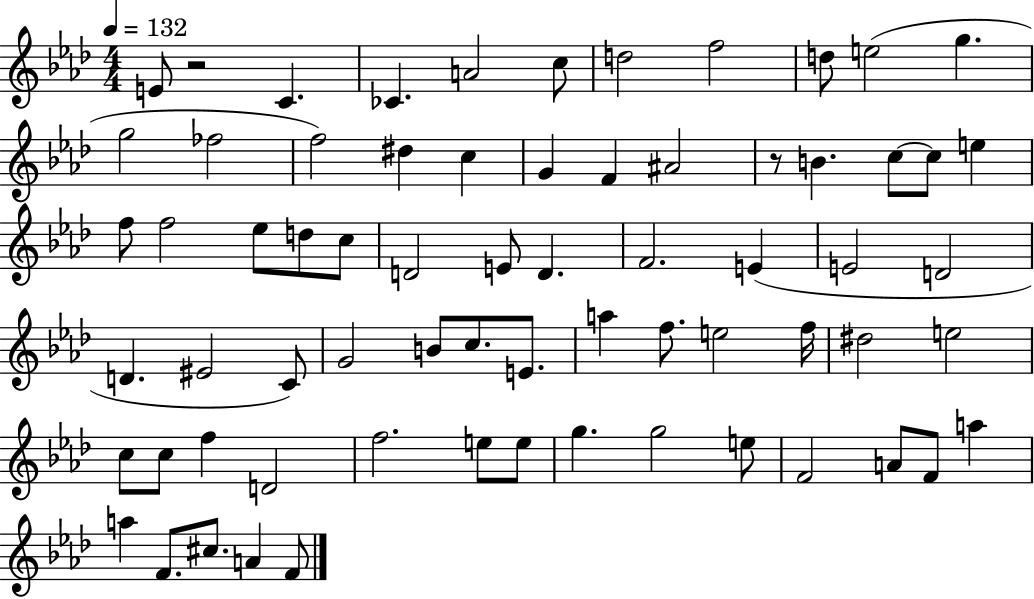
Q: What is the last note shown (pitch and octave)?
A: F4